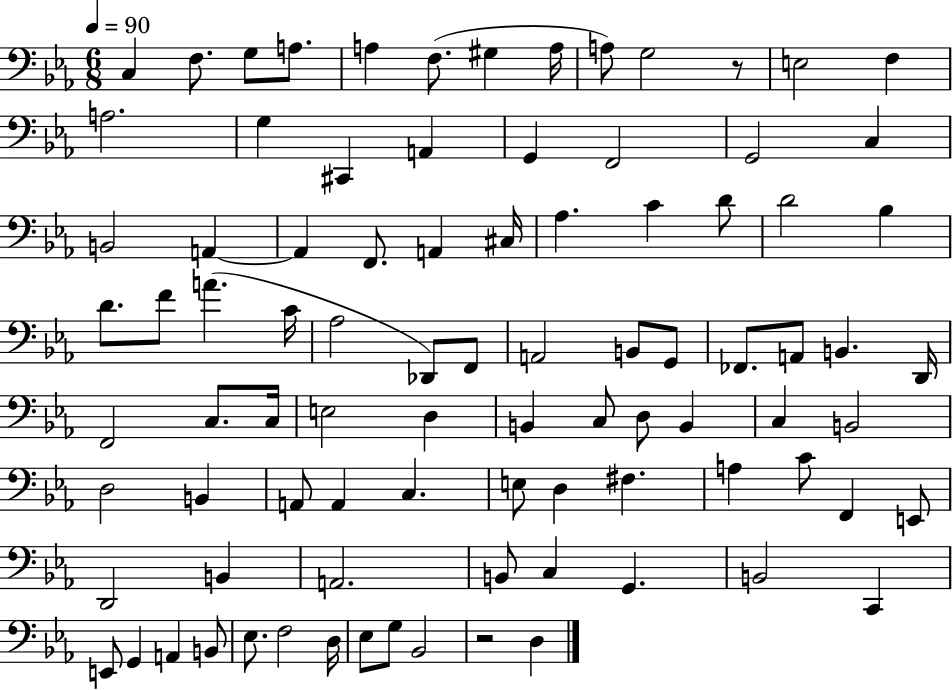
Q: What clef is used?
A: bass